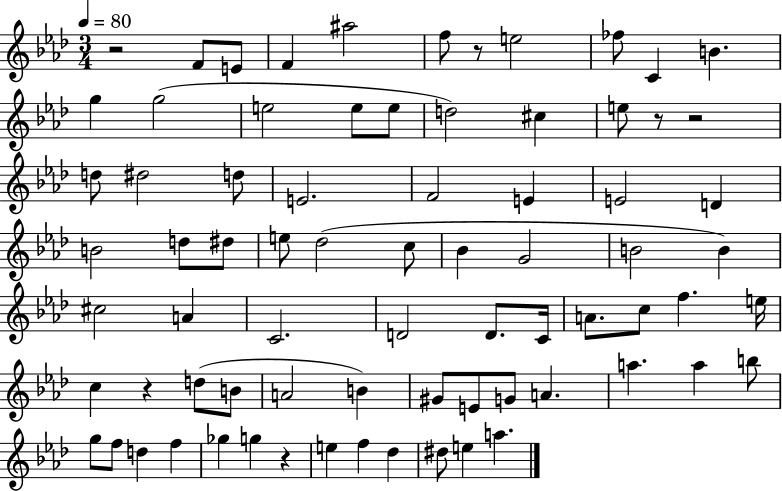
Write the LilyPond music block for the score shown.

{
  \clef treble
  \numericTimeSignature
  \time 3/4
  \key aes \major
  \tempo 4 = 80
  r2 f'8 e'8 | f'4 ais''2 | f''8 r8 e''2 | fes''8 c'4 b'4. | \break g''4 g''2( | e''2 e''8 e''8 | d''2) cis''4 | e''8 r8 r2 | \break d''8 dis''2 d''8 | e'2. | f'2 e'4 | e'2 d'4 | \break b'2 d''8 dis''8 | e''8 des''2( c''8 | bes'4 g'2 | b'2 b'4) | \break cis''2 a'4 | c'2. | d'2 d'8. c'16 | a'8. c''8 f''4. e''16 | \break c''4 r4 d''8( b'8 | a'2 b'4) | gis'8 e'8 g'8 a'4. | a''4. a''4 b''8 | \break g''8 f''8 d''4 f''4 | ges''4 g''4 r4 | e''4 f''4 des''4 | dis''8 e''4 a''4. | \break \bar "|."
}